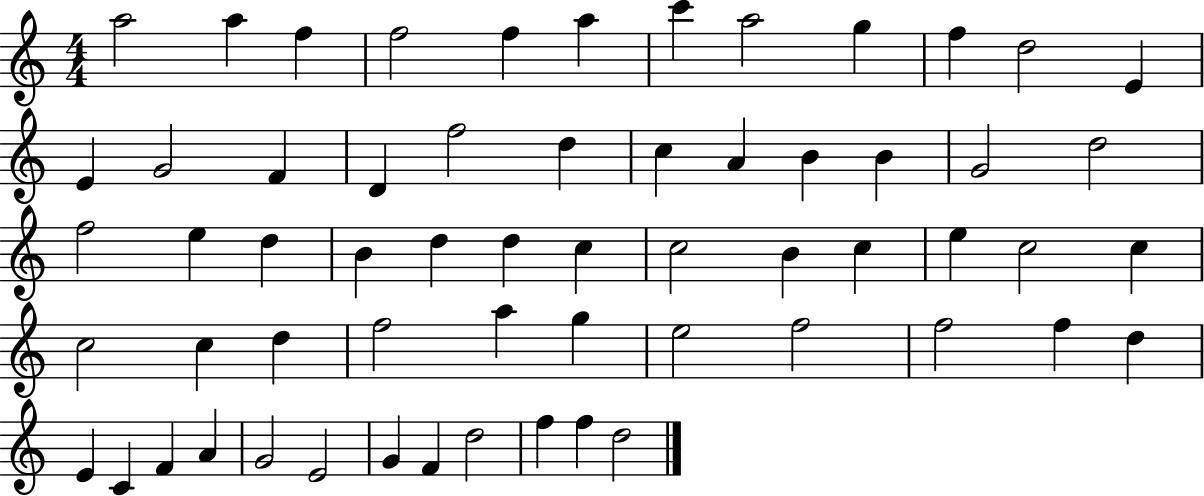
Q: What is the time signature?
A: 4/4